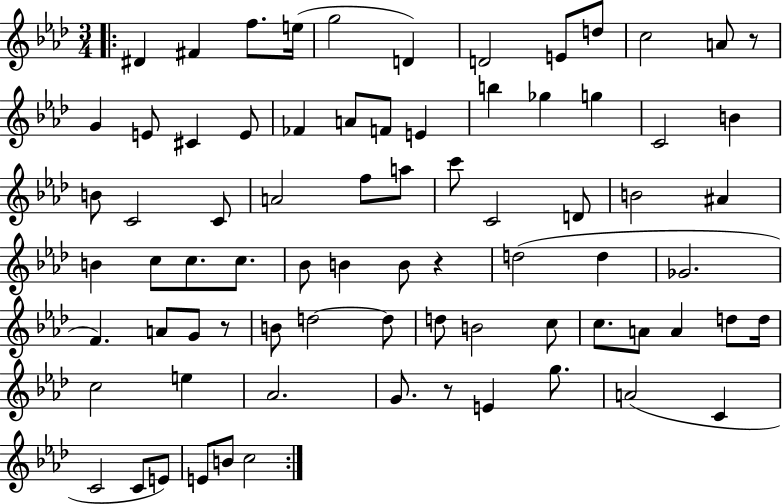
D#4/q F#4/q F5/e. E5/s G5/h D4/q D4/h E4/e D5/e C5/h A4/e R/e G4/q E4/e C#4/q E4/e Fb4/q A4/e F4/e E4/q B5/q Gb5/q G5/q C4/h B4/q B4/e C4/h C4/e A4/h F5/e A5/e C6/e C4/h D4/e B4/h A#4/q B4/q C5/e C5/e. C5/e. Bb4/e B4/q B4/e R/q D5/h D5/q Gb4/h. F4/q. A4/e G4/e R/e B4/e D5/h D5/e D5/e B4/h C5/e C5/e. A4/e A4/q D5/e D5/s C5/h E5/q Ab4/h. G4/e. R/e E4/q G5/e. A4/h C4/q C4/h C4/e E4/e E4/e B4/e C5/h